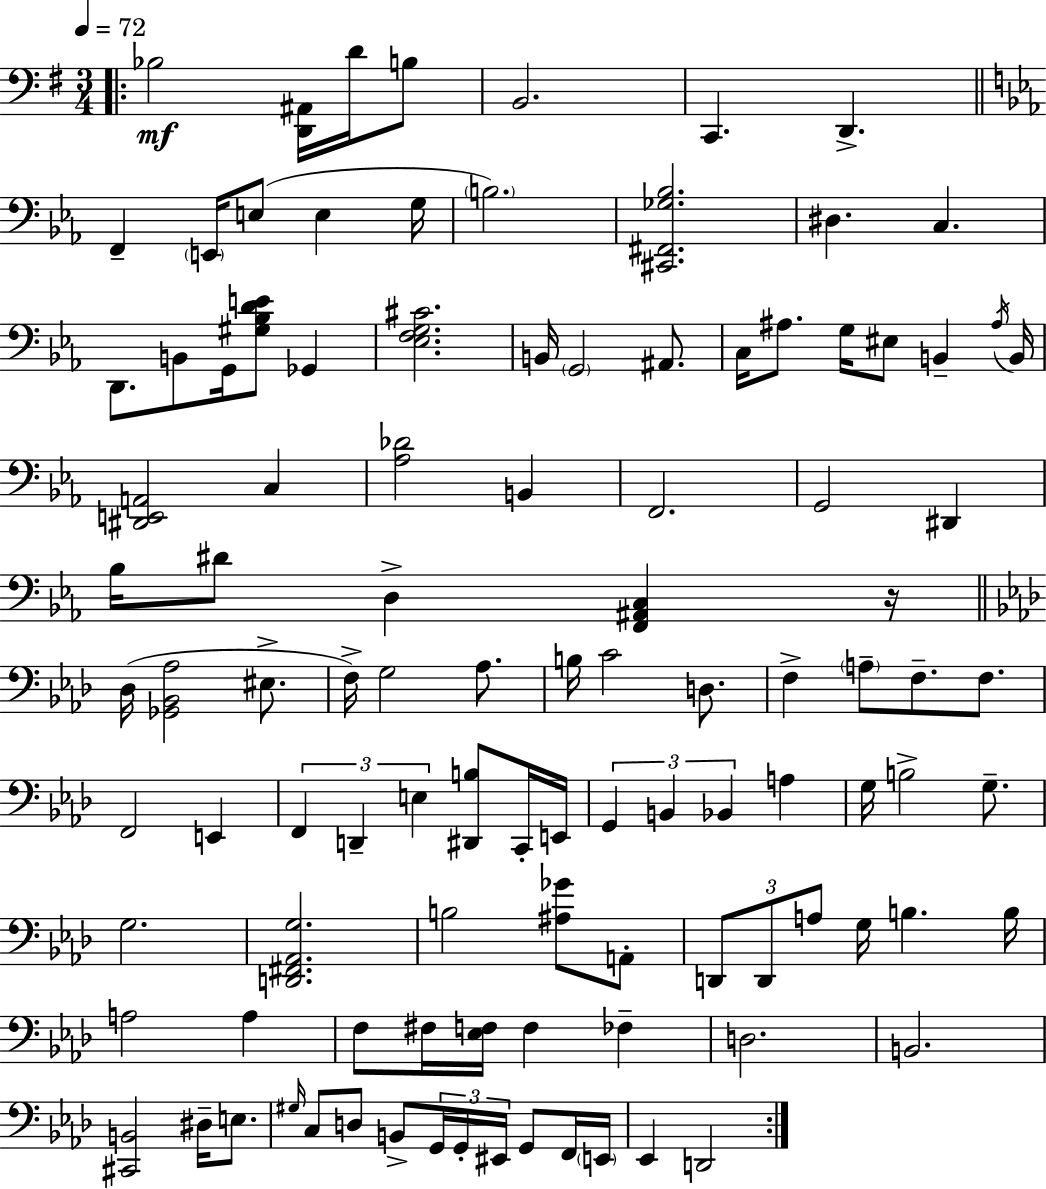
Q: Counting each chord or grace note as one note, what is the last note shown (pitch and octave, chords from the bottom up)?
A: D2